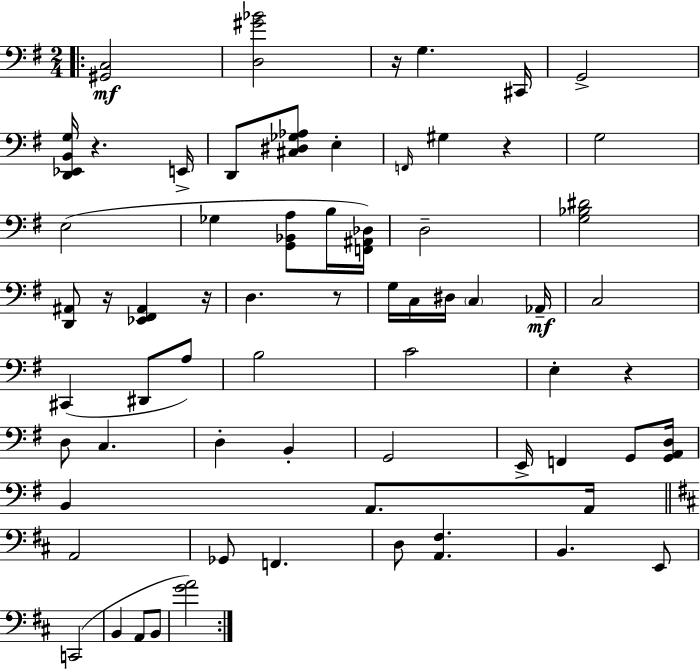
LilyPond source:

{
  \clef bass
  \numericTimeSignature
  \time 2/4
  \key g \major
  \repeat volta 2 { \bar ".|:" <gis, c>2\mf | <d gis' bes'>2 | r16 g4. cis,16 | g,2-> | \break <d, ees, b, g>16 r4. e,16-> | d,8 <cis dis ges aes>8 e4-. | \grace { f,16 } gis4 r4 | g2 | \break e2( | ges4 <g, bes, a>8 b16 <f, ais, des>16) | d2-- | <g bes dis'>2 | \break <d, ais,>8 r16 <ees, fis, ais,>4 r16 | d4. r8 | g16 c16 dis16 \parenthesize c4 aes,16--\mf | c2 | \break cis,4( dis,8 a8) | b2 | c'2 | e4-. r4 | \break d8 c4. | d4-. b,4-. | g,2 | e,16-> f,4 g,8 <g, a, d>16 | \break b,4 a,8. a,16 | \bar "||" \break \key b \minor a,2 | ges,8 f,4. | d8 <a, fis>4. | b,4. e,8 | \break c,2( | b,4 a,8 b,8 | <g' a'>2) | }
}